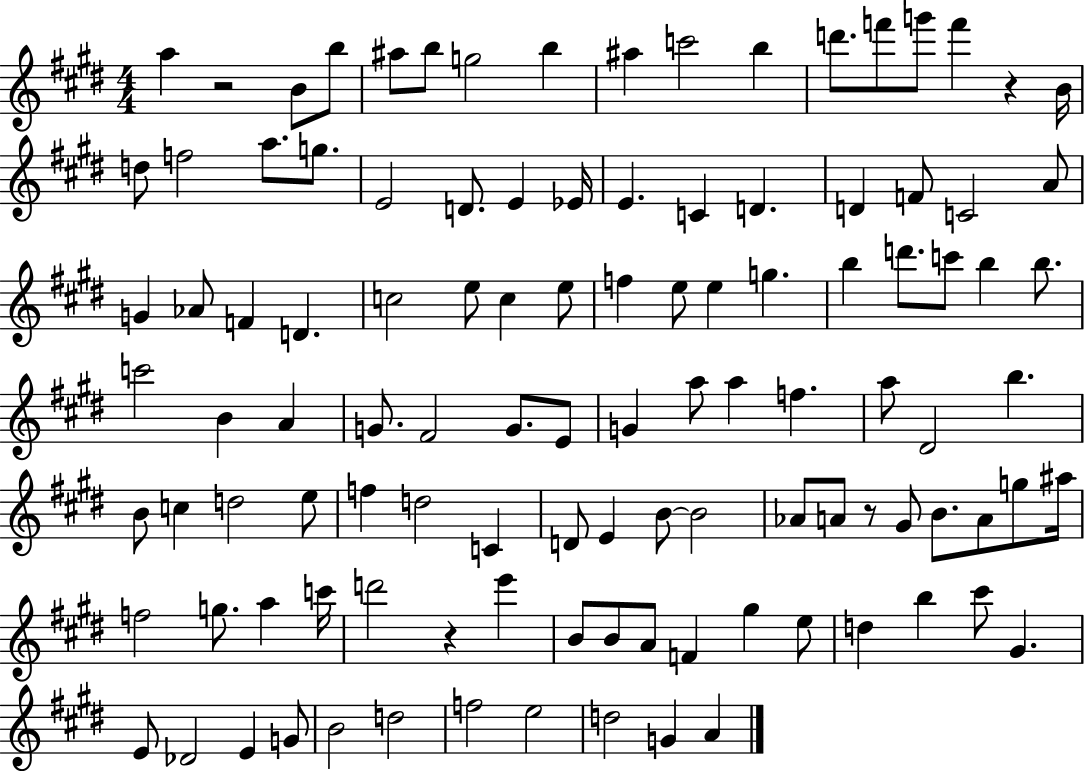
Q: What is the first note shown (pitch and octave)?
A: A5